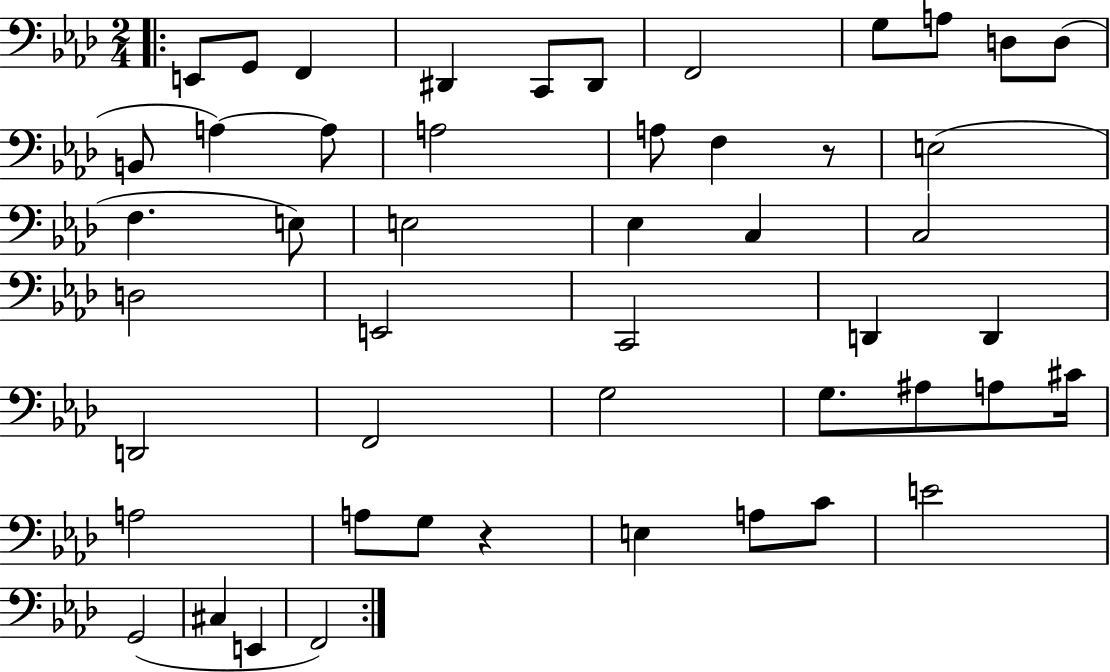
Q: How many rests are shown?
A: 2